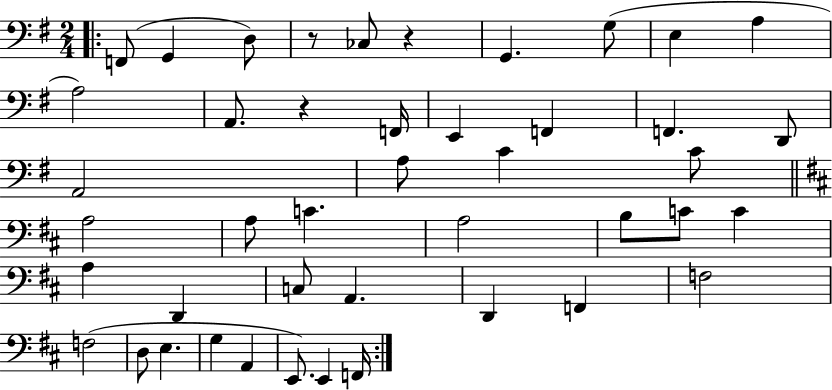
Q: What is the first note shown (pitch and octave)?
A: F2